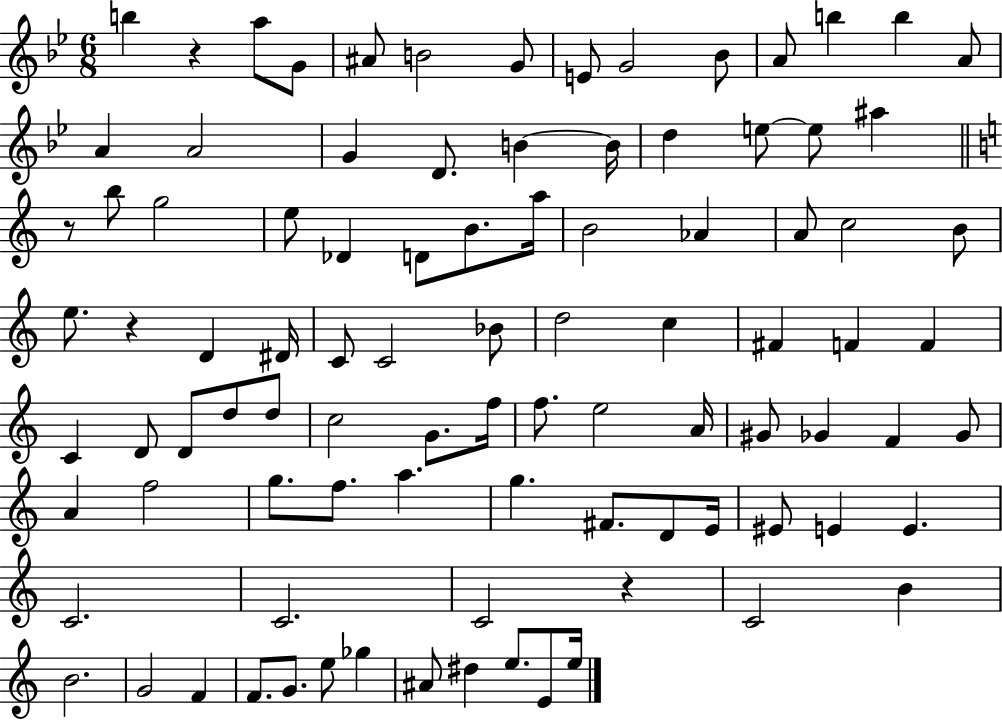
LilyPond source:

{
  \clef treble
  \numericTimeSignature
  \time 6/8
  \key bes \major
  b''4 r4 a''8 g'8 | ais'8 b'2 g'8 | e'8 g'2 bes'8 | a'8 b''4 b''4 a'8 | \break a'4 a'2 | g'4 d'8. b'4~ b'16 | d''4 e''8~ e''8 ais''4 | \bar "||" \break \key a \minor r8 b''8 g''2 | e''8 des'4 d'8 b'8. a''16 | b'2 aes'4 | a'8 c''2 b'8 | \break e''8. r4 d'4 dis'16 | c'8 c'2 bes'8 | d''2 c''4 | fis'4 f'4 f'4 | \break c'4 d'8 d'8 d''8 d''8 | c''2 g'8. f''16 | f''8. e''2 a'16 | gis'8 ges'4 f'4 ges'8 | \break a'4 f''2 | g''8. f''8. a''4. | g''4. fis'8. d'8 e'16 | eis'8 e'4 e'4. | \break c'2. | c'2. | c'2 r4 | c'2 b'4 | \break b'2. | g'2 f'4 | f'8. g'8. e''8 ges''4 | ais'8 dis''4 e''8. e'8 e''16 | \break \bar "|."
}